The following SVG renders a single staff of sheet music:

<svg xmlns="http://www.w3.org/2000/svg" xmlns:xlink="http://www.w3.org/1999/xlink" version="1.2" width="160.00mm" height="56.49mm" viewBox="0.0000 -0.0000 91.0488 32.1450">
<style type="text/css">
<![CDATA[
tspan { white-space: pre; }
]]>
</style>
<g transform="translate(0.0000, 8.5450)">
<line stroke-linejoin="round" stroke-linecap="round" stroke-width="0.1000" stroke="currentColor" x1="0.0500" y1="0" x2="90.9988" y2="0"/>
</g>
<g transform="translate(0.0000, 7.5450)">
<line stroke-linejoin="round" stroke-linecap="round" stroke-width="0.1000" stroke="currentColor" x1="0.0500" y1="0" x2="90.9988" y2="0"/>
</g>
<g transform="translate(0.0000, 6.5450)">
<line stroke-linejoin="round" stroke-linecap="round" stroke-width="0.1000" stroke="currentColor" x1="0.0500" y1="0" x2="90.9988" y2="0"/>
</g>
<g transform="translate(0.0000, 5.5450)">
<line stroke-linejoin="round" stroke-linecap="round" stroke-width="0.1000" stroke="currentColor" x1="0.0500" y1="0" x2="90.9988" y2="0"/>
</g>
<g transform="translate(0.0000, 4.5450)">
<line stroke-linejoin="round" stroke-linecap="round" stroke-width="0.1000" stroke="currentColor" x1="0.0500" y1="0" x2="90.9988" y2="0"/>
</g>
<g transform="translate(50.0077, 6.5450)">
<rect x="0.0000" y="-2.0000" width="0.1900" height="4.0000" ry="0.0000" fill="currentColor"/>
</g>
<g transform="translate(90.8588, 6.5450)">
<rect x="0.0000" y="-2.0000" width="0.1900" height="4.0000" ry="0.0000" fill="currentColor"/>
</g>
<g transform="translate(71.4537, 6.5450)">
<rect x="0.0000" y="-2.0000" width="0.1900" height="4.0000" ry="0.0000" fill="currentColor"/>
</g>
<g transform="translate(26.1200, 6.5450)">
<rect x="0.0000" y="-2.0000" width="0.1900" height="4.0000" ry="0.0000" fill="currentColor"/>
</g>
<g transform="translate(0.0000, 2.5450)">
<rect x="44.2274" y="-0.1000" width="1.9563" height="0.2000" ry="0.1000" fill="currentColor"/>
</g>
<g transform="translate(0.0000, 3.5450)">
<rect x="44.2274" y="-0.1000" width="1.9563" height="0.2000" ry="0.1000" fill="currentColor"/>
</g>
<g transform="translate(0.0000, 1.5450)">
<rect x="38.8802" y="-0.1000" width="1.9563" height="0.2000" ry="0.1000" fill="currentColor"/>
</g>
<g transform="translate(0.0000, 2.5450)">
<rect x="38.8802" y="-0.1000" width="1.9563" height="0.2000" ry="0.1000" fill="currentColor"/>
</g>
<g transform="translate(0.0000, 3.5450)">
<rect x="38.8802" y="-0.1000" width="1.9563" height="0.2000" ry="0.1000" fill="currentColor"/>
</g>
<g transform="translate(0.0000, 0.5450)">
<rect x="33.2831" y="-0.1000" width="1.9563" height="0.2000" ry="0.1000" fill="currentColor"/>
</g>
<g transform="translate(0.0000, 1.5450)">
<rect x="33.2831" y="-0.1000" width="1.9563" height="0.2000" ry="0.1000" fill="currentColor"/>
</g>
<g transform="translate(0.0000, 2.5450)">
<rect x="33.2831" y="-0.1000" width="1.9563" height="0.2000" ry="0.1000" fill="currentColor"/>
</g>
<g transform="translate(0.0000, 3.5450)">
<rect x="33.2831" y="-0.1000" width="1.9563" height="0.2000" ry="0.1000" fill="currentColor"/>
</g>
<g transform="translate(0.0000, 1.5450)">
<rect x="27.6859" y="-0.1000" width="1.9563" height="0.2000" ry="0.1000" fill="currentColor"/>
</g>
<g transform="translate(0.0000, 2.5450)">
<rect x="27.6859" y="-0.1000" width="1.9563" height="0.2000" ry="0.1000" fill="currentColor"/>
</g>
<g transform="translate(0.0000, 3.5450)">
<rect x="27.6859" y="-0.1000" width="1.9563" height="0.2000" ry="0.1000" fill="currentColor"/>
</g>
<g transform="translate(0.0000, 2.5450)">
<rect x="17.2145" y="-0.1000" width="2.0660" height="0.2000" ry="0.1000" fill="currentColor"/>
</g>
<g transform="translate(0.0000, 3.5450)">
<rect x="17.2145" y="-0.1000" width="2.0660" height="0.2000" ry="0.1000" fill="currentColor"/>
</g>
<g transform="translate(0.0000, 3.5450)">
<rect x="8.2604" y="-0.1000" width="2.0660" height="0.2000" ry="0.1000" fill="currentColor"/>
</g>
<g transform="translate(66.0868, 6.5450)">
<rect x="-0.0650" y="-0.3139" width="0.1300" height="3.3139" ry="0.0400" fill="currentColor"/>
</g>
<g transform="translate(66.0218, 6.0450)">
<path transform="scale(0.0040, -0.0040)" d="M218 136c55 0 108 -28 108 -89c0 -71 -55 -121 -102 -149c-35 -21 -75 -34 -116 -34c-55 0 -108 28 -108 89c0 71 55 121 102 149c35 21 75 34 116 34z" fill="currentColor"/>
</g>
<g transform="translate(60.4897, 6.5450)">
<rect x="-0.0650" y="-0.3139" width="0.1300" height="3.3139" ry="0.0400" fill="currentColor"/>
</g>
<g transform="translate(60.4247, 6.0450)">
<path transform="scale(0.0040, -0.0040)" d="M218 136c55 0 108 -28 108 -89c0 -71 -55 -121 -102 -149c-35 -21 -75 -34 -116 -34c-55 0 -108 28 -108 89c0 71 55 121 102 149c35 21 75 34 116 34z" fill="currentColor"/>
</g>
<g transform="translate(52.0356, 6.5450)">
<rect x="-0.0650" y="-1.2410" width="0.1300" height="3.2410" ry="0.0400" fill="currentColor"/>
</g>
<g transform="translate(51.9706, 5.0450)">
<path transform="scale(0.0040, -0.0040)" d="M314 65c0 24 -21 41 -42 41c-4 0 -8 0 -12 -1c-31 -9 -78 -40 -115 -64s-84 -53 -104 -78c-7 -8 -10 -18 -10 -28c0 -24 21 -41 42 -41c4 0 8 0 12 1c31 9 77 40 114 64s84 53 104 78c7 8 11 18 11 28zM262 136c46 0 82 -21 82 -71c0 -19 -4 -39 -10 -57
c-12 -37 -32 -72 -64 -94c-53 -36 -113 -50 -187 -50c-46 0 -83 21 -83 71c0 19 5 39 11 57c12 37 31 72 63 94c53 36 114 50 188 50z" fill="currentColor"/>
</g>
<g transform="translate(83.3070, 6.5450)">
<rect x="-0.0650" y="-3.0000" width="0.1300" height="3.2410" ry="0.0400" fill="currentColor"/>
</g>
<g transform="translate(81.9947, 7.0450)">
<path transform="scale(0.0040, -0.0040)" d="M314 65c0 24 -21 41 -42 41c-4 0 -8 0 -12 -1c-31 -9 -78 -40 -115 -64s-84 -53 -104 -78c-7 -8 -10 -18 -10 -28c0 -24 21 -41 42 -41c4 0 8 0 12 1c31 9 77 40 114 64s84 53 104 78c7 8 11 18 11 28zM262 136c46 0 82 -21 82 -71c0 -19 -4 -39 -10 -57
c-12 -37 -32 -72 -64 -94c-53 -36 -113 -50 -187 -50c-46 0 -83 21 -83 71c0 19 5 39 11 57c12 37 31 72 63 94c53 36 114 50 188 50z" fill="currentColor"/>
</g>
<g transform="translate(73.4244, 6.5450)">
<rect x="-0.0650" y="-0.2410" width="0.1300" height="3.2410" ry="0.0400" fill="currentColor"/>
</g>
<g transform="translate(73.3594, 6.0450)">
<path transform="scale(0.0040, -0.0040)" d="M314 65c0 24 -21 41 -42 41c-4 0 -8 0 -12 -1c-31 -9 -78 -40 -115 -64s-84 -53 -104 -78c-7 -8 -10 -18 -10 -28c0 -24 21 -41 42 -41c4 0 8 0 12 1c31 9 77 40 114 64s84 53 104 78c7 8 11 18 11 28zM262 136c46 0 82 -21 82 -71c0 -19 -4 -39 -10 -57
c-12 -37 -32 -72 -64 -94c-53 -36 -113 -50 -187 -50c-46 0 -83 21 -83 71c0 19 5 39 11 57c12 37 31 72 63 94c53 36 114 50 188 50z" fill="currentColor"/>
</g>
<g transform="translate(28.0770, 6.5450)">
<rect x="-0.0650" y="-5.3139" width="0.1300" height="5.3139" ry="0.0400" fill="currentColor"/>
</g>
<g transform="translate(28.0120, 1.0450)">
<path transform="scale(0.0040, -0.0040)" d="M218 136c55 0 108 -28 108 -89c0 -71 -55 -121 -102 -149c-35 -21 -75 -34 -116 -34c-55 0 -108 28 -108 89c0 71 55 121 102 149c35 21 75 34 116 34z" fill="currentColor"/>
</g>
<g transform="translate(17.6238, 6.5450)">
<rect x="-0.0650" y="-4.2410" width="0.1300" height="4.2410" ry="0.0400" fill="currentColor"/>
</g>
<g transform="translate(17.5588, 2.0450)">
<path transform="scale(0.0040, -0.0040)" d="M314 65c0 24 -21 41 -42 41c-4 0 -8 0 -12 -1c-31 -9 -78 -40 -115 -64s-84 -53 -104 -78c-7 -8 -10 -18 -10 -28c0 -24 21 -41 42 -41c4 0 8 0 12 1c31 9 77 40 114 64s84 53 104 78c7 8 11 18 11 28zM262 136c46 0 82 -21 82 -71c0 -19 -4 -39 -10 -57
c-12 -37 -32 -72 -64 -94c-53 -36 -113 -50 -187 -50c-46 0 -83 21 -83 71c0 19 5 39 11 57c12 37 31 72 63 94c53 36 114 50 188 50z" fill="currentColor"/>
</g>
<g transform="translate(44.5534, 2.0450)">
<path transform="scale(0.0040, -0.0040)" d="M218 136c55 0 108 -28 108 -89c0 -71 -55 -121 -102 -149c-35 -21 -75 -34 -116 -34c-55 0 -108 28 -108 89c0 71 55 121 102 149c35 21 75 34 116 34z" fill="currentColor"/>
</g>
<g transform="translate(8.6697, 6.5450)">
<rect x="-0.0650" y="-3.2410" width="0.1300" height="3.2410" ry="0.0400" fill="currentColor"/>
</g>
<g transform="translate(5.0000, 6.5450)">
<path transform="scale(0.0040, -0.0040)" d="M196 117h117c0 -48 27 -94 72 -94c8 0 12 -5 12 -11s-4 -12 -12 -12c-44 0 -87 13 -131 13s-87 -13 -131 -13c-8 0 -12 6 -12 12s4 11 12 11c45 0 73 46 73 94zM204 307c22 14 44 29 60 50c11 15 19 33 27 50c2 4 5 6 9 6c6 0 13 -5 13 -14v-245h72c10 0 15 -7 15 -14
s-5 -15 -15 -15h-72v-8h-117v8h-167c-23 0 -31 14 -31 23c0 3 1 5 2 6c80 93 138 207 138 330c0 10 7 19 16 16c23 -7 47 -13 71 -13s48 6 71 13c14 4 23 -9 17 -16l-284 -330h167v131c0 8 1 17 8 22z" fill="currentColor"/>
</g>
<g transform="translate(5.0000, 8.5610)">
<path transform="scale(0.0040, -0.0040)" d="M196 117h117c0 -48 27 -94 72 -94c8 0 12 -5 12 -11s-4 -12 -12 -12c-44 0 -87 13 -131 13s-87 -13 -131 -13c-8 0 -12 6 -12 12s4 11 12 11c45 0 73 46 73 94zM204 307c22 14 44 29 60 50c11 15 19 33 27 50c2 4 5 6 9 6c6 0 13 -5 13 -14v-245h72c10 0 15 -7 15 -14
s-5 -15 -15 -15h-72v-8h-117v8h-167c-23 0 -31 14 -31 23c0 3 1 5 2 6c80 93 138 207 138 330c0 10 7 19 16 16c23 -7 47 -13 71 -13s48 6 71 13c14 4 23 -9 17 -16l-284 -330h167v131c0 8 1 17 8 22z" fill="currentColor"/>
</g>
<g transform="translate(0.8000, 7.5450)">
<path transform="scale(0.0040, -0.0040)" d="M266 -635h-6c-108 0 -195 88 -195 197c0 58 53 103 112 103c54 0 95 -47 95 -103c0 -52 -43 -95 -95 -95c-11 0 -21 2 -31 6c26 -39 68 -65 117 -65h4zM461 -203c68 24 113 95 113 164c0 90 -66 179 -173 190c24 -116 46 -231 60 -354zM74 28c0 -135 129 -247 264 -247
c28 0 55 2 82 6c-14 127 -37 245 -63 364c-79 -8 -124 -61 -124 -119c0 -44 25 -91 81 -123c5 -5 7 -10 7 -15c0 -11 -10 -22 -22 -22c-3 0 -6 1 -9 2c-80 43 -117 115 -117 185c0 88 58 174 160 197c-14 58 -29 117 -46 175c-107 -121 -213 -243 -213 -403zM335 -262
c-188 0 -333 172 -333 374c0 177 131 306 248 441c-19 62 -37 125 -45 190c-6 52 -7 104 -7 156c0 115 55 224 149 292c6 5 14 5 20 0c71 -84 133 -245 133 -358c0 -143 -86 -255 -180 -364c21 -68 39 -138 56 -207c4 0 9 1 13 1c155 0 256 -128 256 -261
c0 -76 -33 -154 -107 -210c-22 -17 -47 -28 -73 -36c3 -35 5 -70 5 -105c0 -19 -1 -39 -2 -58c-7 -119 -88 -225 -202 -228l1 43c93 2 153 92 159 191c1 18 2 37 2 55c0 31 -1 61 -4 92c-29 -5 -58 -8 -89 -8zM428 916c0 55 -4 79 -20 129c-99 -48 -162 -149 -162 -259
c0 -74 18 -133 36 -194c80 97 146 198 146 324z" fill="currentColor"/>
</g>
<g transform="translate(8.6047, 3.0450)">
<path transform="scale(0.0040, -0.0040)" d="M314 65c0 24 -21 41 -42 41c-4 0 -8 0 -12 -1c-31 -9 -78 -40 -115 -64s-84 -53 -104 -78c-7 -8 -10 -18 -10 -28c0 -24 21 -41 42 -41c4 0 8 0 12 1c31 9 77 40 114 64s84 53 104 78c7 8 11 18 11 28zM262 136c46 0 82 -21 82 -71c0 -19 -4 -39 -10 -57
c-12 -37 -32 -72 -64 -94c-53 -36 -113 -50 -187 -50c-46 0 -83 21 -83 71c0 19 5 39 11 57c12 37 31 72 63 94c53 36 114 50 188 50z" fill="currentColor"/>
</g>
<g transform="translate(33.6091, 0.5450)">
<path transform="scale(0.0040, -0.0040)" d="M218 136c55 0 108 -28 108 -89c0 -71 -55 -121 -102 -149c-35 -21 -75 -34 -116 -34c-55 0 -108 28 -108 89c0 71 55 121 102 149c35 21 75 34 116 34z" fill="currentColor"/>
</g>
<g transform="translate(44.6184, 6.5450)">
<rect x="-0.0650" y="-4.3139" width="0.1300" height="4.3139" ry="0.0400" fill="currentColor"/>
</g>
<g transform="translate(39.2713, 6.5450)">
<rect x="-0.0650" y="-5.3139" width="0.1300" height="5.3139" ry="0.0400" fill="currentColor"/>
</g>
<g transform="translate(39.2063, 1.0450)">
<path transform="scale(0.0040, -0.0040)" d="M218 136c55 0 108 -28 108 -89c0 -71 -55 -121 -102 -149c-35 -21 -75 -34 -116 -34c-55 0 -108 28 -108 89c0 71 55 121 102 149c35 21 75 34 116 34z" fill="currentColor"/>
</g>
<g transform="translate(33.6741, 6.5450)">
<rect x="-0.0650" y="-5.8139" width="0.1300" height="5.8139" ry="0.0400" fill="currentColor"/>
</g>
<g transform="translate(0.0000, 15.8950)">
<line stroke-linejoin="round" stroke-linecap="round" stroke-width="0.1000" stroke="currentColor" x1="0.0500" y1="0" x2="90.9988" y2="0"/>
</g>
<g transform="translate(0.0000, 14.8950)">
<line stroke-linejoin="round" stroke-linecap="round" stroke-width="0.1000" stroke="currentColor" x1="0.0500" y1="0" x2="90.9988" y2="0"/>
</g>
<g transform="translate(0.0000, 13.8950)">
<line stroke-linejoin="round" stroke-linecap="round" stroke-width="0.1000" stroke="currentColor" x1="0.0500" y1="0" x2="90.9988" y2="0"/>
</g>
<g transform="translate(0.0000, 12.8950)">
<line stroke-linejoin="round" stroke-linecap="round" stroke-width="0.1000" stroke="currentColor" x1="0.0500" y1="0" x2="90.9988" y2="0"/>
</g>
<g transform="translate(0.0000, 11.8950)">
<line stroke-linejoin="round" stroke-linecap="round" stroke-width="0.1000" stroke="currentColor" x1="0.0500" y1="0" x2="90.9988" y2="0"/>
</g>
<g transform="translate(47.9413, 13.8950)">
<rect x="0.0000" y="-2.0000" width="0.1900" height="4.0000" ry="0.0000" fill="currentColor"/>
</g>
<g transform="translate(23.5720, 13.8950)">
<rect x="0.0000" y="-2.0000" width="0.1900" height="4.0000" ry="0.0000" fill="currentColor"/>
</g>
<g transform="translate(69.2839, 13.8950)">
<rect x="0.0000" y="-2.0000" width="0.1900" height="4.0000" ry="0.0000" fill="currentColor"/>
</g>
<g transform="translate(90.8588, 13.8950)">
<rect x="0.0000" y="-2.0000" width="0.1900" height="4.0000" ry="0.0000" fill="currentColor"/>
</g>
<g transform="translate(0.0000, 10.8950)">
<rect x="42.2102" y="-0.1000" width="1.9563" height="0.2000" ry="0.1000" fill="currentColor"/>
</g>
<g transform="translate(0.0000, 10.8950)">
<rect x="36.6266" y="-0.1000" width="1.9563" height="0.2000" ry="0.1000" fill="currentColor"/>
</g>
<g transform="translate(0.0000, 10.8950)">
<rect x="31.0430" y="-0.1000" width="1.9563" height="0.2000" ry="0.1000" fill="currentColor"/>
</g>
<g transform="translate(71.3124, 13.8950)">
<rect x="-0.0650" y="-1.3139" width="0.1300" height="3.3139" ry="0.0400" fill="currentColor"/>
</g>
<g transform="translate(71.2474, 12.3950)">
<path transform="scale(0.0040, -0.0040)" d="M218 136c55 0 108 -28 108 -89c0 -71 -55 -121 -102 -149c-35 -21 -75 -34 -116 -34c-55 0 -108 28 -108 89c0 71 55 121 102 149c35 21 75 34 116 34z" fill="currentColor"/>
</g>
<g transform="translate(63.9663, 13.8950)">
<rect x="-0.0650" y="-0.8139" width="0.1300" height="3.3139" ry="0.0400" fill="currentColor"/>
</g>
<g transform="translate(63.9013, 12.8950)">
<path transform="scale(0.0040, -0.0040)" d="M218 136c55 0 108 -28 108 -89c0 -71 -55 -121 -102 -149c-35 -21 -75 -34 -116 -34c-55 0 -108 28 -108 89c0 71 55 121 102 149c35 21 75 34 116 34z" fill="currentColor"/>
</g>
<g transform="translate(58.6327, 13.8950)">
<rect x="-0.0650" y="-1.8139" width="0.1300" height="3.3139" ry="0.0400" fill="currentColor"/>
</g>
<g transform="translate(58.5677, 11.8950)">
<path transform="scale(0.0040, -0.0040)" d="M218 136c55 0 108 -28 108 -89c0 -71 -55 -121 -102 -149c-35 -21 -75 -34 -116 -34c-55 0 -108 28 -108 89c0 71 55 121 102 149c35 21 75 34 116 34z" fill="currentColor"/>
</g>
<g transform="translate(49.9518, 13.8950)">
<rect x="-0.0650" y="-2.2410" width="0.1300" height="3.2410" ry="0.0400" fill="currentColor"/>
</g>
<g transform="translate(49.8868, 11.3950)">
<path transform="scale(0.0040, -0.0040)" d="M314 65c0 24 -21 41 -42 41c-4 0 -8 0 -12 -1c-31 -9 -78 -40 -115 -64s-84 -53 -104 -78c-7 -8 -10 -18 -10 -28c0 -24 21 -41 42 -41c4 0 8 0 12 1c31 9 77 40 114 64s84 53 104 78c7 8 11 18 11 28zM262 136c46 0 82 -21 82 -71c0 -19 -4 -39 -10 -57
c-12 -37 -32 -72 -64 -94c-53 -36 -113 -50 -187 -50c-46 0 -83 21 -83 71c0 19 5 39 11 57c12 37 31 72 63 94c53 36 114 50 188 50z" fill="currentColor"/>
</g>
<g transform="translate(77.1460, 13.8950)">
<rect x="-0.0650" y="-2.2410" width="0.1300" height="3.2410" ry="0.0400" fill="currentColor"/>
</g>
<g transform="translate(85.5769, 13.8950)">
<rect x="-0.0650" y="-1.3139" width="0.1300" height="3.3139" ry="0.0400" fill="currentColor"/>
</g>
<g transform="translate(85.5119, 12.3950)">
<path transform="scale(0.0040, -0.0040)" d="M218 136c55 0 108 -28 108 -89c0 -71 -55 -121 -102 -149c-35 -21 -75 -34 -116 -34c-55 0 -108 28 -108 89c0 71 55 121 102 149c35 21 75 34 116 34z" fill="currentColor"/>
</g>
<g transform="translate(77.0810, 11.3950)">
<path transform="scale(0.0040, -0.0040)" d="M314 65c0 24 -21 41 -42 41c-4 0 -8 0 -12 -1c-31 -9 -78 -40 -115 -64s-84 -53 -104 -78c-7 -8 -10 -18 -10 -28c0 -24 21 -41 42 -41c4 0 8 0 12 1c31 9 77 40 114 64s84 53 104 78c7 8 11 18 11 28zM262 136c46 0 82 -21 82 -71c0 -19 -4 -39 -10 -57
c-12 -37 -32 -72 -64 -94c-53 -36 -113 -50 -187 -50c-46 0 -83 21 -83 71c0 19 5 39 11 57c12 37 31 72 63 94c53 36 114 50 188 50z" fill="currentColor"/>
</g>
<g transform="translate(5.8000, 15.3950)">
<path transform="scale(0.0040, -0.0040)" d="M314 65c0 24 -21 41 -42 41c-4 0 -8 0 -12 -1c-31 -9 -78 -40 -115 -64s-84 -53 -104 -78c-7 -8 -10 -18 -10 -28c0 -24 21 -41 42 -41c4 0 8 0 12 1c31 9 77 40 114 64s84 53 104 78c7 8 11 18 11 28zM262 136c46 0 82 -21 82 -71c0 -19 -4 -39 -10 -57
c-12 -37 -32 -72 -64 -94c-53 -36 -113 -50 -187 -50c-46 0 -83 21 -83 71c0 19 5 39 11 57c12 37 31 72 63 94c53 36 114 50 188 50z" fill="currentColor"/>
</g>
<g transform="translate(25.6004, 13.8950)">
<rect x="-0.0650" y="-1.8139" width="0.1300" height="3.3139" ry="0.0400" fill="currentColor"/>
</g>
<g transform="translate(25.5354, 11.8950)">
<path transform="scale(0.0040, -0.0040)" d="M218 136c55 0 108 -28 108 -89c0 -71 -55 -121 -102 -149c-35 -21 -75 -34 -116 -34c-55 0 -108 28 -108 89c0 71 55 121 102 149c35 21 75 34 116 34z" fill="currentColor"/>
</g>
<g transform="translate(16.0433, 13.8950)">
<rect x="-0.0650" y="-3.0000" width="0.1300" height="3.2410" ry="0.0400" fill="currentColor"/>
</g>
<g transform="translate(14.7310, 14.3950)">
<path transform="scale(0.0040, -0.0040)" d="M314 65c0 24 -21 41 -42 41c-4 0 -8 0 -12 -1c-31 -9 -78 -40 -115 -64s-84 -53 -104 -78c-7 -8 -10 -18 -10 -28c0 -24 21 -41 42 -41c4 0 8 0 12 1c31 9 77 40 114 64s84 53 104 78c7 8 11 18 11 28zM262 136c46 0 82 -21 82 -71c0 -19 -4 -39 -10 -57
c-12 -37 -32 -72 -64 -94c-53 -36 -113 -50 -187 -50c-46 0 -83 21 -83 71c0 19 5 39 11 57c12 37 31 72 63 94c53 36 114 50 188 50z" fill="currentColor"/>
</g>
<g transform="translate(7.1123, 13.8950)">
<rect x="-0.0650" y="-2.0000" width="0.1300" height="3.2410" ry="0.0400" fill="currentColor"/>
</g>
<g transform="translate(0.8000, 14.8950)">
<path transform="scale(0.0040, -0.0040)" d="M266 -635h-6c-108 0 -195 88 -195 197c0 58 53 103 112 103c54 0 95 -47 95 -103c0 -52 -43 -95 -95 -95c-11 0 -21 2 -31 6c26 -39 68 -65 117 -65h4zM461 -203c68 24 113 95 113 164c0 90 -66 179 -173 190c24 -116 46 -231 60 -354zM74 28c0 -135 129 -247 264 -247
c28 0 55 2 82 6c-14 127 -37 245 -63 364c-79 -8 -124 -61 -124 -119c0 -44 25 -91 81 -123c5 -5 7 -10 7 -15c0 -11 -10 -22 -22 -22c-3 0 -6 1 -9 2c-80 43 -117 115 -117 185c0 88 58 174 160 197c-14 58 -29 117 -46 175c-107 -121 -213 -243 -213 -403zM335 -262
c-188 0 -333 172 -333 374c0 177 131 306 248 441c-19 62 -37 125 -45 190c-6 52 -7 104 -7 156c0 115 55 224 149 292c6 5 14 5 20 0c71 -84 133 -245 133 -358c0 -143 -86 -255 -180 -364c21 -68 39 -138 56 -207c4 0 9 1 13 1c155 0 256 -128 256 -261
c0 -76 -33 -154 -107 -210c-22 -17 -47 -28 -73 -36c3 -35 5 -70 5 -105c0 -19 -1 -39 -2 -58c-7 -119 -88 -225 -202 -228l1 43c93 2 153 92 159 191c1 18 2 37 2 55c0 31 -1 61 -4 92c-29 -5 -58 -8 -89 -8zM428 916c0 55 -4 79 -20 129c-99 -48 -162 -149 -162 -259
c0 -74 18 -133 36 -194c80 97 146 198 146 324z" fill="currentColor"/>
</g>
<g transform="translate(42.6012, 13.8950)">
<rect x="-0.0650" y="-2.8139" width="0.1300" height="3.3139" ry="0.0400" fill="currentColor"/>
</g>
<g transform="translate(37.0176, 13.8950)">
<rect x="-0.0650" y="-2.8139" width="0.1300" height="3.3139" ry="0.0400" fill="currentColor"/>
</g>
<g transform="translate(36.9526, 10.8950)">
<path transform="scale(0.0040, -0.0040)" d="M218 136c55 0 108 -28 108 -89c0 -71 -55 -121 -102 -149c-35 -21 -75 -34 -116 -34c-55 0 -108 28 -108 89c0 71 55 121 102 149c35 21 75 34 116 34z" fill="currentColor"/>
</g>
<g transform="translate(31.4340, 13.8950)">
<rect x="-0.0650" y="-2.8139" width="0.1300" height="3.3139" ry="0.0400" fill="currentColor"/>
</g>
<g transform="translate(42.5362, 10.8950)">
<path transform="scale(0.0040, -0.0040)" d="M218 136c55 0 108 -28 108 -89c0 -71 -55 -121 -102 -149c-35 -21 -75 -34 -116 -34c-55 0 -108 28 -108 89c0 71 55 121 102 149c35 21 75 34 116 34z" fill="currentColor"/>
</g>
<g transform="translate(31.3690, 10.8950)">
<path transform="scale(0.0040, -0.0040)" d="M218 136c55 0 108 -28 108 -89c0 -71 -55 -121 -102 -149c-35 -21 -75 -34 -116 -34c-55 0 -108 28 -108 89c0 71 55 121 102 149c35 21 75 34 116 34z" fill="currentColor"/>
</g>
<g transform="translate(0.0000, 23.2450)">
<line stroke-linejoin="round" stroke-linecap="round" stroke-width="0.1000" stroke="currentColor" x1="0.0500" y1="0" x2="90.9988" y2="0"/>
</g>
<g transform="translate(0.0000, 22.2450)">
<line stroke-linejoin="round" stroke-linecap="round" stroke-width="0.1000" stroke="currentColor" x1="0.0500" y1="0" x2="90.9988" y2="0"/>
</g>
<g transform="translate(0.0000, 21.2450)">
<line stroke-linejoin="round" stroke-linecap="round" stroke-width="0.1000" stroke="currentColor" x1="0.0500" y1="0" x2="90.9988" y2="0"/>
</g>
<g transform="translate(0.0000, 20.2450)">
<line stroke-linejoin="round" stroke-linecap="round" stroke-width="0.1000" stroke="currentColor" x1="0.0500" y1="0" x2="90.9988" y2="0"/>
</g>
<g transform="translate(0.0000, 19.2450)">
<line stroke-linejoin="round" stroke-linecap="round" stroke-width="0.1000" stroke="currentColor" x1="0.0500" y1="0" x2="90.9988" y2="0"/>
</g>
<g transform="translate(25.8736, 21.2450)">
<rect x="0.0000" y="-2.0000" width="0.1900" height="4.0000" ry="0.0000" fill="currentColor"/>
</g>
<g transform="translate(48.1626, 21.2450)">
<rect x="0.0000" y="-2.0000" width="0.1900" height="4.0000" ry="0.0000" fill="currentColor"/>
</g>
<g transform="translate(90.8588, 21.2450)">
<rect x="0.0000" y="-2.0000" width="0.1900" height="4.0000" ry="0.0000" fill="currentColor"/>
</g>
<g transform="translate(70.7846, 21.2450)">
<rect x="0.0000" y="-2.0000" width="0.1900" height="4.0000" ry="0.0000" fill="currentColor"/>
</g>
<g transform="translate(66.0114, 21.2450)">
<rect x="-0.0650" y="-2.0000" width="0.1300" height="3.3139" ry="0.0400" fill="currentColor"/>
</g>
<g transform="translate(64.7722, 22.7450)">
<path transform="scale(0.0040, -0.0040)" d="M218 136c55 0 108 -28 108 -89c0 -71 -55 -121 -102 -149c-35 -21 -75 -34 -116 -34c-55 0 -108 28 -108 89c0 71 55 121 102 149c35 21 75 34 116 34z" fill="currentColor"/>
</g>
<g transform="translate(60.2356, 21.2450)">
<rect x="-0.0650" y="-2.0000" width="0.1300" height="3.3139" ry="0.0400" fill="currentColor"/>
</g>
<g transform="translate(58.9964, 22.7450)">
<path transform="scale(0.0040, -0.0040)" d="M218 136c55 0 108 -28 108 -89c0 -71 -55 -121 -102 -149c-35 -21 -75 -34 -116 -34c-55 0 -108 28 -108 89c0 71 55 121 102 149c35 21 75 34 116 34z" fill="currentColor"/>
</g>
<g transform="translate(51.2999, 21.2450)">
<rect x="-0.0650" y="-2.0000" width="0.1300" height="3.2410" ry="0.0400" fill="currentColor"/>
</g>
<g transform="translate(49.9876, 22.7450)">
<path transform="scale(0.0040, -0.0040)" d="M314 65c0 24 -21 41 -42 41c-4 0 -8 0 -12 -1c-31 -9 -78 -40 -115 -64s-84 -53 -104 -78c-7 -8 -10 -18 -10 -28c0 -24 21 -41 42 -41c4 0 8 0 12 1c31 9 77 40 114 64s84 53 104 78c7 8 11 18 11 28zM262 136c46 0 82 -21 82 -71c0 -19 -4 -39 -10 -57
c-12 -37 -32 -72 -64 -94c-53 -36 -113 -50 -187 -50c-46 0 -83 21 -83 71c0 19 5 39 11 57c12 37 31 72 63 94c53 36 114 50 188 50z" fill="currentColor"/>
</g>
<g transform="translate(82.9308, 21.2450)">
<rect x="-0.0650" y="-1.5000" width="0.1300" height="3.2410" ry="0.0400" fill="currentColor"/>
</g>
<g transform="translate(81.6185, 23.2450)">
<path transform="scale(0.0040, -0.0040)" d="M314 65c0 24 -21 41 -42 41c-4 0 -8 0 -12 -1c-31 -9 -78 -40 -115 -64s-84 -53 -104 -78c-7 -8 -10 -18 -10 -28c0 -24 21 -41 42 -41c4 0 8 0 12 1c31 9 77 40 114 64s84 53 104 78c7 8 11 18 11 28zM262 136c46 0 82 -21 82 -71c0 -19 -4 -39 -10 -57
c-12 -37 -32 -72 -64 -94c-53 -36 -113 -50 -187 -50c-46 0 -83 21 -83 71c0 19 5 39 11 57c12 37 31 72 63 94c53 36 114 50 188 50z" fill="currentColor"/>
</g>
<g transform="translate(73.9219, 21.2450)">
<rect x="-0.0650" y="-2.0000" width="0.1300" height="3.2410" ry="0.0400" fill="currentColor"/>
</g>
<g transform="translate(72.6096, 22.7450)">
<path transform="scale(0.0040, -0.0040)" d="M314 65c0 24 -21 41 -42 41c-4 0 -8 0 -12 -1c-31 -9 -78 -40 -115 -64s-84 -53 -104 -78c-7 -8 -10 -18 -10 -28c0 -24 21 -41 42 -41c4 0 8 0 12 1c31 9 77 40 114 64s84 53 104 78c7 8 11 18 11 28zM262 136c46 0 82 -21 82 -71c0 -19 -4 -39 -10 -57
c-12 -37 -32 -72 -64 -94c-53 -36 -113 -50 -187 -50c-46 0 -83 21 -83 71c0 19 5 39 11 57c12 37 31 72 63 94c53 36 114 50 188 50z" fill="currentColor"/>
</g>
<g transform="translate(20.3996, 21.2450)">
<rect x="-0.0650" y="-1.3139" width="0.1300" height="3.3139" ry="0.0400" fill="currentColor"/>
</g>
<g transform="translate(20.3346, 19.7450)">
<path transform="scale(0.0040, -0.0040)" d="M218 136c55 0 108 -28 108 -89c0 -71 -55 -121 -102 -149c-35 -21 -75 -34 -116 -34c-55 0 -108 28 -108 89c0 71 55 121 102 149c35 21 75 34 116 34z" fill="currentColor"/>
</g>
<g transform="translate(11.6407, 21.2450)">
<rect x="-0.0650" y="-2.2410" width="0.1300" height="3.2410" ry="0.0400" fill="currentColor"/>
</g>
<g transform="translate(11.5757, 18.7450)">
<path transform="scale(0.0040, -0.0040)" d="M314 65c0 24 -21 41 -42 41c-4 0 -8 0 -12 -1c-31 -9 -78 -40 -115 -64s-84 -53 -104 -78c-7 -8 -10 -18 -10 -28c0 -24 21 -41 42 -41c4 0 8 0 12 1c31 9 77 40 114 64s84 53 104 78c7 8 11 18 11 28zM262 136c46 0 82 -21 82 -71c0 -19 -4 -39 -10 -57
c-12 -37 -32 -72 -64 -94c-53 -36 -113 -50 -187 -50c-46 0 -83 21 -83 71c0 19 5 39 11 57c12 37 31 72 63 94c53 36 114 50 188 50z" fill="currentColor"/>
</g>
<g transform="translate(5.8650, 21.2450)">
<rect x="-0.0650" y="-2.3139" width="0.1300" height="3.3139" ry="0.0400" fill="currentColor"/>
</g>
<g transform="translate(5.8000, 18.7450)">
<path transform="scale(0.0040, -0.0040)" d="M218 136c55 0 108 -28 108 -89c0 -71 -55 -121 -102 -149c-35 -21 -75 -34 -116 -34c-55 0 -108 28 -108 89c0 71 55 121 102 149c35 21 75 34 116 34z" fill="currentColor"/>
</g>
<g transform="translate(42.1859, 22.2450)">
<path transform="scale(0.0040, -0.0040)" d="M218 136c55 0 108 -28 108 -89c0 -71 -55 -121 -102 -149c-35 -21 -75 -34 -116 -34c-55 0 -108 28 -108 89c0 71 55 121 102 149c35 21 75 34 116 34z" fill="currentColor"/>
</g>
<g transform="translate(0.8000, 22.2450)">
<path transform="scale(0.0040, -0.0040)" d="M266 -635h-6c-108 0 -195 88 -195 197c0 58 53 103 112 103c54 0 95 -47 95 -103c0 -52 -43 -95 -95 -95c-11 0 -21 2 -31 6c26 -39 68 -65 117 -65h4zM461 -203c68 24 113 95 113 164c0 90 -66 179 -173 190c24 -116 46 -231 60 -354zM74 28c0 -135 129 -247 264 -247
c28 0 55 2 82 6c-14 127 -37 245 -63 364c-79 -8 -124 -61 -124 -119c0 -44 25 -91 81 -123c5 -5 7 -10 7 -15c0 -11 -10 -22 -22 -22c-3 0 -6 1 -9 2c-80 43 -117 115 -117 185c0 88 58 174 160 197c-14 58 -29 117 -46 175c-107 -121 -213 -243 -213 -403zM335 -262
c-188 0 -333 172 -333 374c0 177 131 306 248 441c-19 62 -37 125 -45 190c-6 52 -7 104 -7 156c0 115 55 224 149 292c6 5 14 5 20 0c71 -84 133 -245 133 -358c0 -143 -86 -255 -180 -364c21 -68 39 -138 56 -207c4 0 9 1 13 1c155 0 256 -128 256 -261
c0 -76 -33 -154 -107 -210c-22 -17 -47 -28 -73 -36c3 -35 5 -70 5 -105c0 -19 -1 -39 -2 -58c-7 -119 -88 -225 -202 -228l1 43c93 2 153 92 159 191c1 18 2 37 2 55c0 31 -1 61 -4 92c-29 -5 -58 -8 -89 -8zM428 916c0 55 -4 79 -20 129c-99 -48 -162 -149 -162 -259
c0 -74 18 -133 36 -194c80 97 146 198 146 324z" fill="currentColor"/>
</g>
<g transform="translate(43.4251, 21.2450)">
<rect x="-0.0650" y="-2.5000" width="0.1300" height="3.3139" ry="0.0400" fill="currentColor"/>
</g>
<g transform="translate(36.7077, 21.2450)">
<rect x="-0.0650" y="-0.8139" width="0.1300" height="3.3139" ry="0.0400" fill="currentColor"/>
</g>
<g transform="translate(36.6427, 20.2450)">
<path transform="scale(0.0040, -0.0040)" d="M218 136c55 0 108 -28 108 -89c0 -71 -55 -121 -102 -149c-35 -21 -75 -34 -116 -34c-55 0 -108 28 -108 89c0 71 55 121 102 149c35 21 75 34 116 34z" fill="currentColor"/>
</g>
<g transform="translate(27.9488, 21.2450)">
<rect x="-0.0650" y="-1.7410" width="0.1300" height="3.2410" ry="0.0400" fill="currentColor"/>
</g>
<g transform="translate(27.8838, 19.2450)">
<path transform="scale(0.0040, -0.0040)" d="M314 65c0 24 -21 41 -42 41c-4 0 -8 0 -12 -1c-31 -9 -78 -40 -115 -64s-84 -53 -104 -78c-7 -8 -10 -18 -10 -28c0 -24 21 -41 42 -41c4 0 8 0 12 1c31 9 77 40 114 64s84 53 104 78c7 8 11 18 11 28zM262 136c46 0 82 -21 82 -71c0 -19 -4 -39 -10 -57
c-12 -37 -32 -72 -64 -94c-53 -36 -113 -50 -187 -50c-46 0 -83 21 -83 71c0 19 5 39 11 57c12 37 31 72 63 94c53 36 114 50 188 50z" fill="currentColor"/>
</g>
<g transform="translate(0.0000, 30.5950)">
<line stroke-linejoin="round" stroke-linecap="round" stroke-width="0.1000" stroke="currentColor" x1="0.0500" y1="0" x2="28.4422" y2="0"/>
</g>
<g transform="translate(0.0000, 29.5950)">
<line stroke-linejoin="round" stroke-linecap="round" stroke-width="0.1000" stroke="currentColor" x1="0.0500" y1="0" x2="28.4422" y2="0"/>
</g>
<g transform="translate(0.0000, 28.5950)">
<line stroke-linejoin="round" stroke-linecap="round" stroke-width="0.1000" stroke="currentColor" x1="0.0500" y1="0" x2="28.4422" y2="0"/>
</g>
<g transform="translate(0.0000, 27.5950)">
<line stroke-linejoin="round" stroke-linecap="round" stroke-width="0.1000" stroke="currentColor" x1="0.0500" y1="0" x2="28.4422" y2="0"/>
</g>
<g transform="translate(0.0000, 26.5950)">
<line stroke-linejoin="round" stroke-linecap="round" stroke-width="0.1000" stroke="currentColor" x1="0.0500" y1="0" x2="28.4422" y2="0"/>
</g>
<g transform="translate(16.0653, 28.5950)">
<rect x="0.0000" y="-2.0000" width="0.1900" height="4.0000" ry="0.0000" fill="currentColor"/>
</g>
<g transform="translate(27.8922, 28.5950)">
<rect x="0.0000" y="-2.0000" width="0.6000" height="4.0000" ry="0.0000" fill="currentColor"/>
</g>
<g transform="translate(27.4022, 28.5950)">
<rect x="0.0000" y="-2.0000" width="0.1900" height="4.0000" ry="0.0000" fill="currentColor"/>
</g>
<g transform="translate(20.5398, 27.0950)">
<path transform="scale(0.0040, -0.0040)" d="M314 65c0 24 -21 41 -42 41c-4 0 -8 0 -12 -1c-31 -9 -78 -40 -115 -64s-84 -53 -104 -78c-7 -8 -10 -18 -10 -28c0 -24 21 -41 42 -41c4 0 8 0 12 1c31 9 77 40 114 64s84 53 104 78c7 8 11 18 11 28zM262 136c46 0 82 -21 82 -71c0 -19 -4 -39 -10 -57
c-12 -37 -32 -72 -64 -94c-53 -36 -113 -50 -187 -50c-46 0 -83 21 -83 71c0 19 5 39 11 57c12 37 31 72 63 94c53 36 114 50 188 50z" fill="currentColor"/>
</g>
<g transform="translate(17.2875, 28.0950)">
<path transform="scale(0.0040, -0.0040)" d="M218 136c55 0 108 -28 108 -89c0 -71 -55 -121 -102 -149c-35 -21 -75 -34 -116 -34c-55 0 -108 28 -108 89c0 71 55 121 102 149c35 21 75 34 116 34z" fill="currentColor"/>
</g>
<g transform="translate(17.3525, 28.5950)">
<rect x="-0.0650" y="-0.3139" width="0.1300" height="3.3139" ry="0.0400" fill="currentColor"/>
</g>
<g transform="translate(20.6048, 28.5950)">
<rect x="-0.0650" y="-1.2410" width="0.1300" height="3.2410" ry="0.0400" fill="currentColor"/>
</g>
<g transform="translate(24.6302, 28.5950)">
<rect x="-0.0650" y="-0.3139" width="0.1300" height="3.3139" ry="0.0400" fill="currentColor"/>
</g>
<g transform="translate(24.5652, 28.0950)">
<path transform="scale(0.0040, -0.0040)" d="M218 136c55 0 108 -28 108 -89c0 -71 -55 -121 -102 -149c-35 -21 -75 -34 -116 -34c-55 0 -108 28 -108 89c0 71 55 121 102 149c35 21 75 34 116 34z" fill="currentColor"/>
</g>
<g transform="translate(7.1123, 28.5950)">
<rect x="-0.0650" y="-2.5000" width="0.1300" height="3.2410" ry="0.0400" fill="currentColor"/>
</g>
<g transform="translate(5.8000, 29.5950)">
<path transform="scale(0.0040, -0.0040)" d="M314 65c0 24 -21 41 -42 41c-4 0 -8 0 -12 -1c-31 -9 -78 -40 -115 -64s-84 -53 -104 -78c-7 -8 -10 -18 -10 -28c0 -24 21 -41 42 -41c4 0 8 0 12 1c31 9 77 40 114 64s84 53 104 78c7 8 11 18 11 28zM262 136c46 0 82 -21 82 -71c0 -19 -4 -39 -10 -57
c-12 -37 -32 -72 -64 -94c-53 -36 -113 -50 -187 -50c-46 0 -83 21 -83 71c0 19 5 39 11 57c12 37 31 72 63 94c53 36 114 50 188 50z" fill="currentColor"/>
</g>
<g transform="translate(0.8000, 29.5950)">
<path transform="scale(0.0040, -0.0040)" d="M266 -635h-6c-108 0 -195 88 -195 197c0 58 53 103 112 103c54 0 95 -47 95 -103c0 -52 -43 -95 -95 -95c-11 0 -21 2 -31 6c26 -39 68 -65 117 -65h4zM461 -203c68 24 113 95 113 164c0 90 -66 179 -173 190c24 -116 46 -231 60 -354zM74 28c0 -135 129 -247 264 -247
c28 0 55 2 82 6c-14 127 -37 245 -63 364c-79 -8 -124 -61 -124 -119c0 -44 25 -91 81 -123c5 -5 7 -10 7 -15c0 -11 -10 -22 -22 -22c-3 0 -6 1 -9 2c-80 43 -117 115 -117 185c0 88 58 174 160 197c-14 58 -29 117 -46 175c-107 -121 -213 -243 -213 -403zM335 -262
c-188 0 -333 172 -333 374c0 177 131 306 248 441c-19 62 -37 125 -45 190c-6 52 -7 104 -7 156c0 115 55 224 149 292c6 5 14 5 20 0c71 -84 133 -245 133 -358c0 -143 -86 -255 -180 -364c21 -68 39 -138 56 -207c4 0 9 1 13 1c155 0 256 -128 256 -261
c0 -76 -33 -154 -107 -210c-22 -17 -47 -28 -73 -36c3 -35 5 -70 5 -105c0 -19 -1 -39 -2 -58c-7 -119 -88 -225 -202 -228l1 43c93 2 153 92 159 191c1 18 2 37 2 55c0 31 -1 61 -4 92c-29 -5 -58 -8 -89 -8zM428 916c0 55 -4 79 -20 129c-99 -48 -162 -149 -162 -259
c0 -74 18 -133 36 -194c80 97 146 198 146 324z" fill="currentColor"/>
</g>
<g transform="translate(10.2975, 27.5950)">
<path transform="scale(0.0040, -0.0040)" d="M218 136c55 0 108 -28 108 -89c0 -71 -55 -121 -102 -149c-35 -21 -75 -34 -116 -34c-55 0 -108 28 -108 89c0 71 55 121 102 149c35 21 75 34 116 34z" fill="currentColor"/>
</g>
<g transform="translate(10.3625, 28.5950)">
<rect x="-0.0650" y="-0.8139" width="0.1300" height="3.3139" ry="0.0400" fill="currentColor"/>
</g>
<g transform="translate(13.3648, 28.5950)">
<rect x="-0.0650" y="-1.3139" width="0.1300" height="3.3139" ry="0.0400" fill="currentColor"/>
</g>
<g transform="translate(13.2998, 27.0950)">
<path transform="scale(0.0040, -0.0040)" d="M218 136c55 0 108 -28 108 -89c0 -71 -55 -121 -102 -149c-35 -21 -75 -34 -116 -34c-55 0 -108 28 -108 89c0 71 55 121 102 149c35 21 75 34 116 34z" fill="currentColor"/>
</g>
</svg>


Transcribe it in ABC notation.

X:1
T:
M:4/4
L:1/8
K:C
b4 d'4 | f'2 g'2 f'2 d'2 | e4 c2 c2 | c4 A4 |
F4 A4 | f2 a2 a2 a2 | g4 f2 d2 | e2 g4 e2 |
g2 g4 e2 | f4 d2 G2 | F4 F2 F2 | F4 E4 |
G4 d2 e2 | c2 e4 c2 |]